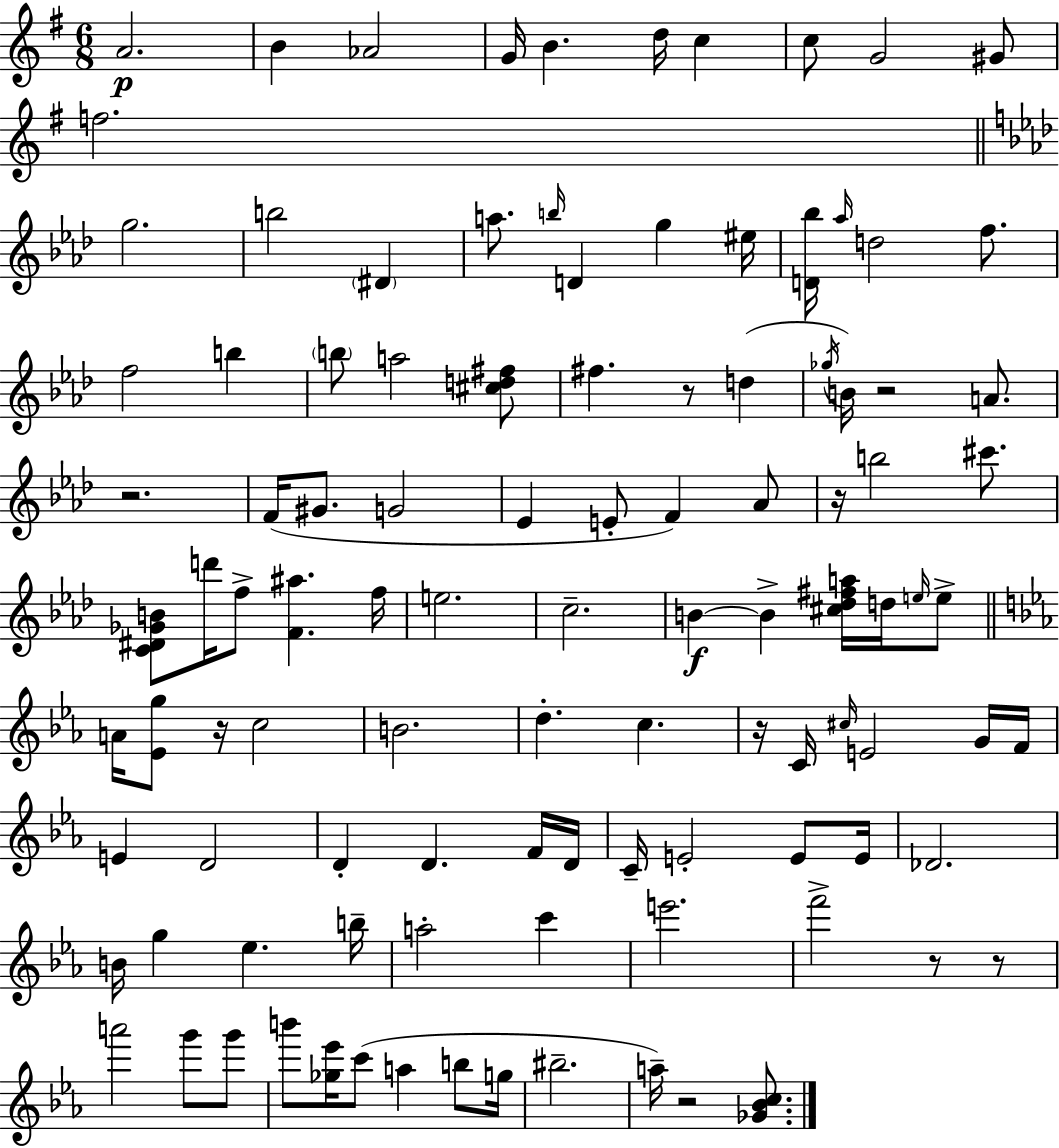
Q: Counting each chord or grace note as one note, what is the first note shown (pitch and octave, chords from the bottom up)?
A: A4